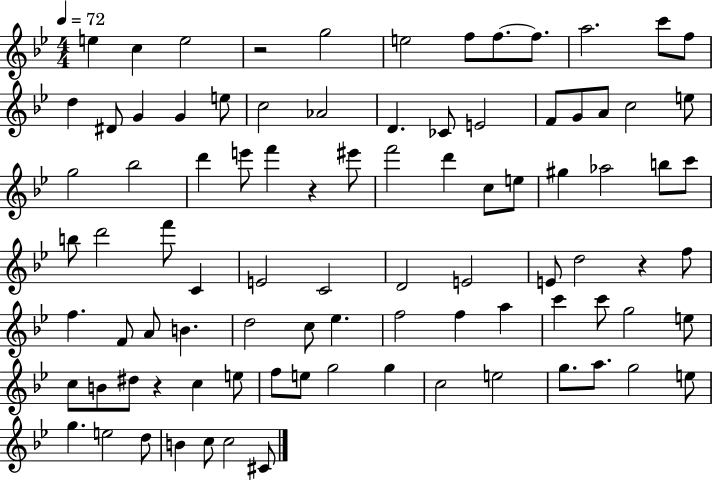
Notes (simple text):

E5/q C5/q E5/h R/h G5/h E5/h F5/e F5/e. F5/e. A5/h. C6/e F5/e D5/q D#4/e G4/q G4/q E5/e C5/h Ab4/h D4/q. Cb4/e E4/h F4/e G4/e A4/e C5/h E5/e G5/h Bb5/h D6/q E6/e F6/q R/q E#6/e F6/h D6/q C5/e E5/e G#5/q Ab5/h B5/e C6/e B5/e D6/h F6/e C4/q E4/h C4/h D4/h E4/h E4/e D5/h R/q F5/e F5/q. F4/e A4/e B4/q. D5/h C5/e Eb5/q. F5/h F5/q A5/q C6/q C6/e G5/h E5/e C5/e B4/e D#5/e R/q C5/q E5/e F5/e E5/e G5/h G5/q C5/h E5/h G5/e. A5/e. G5/h E5/e G5/q. E5/h D5/e B4/q C5/e C5/h C#4/e